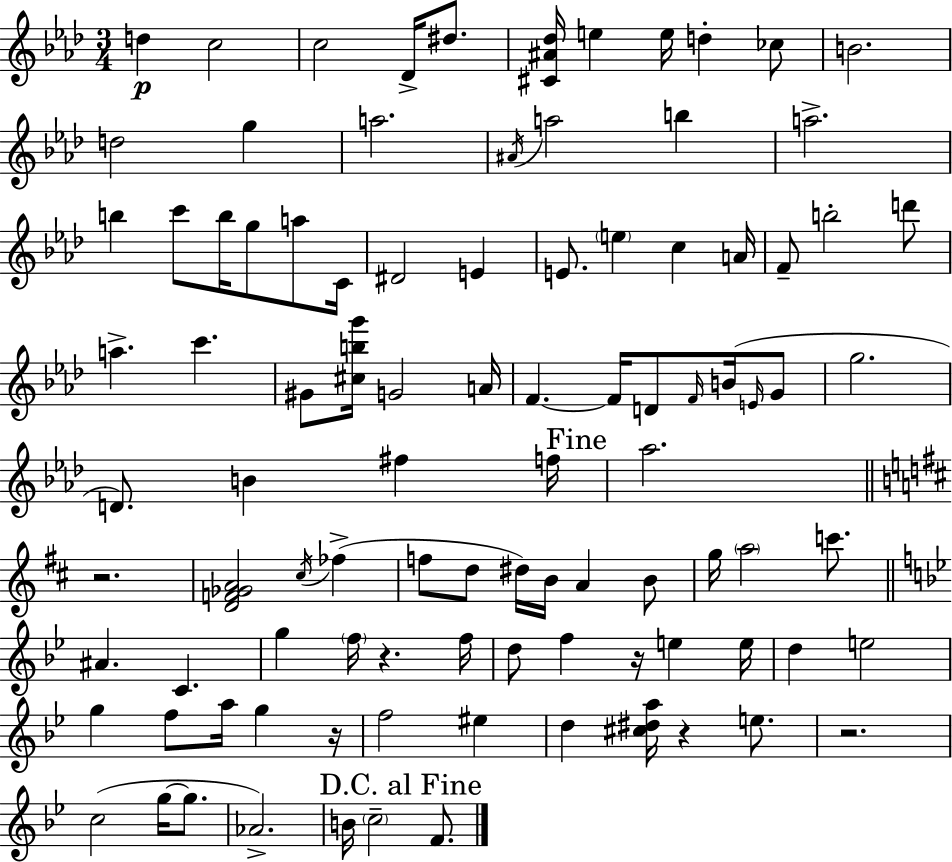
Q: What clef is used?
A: treble